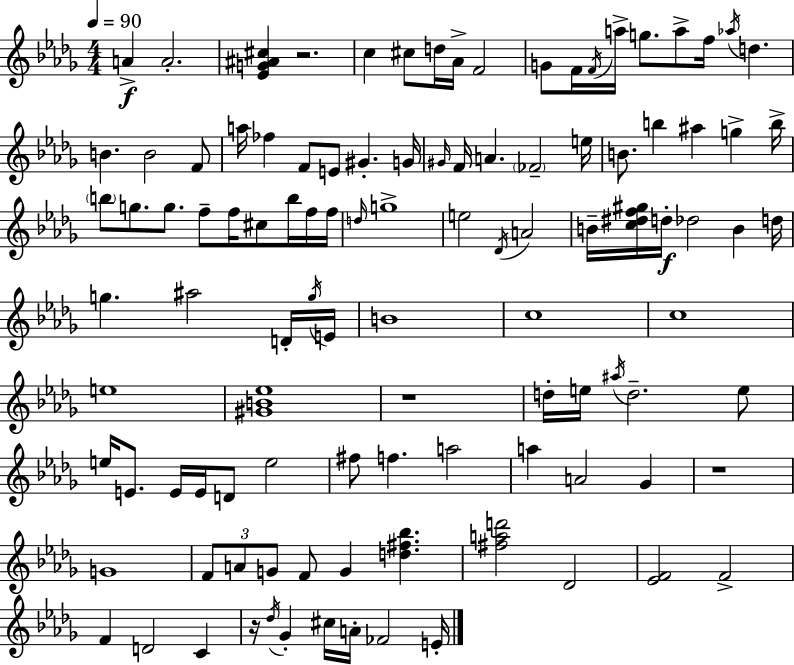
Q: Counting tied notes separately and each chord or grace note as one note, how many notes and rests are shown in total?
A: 107